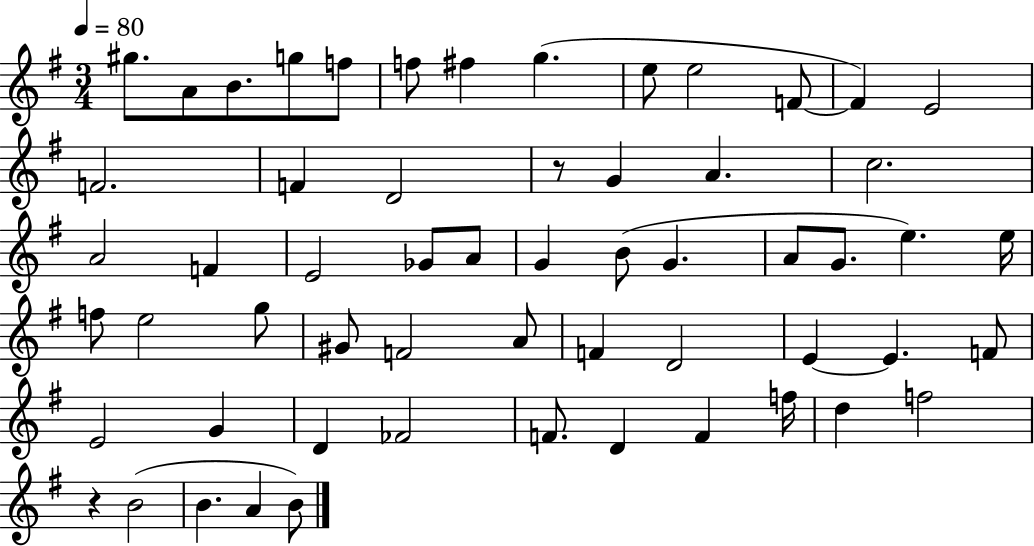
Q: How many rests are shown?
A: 2